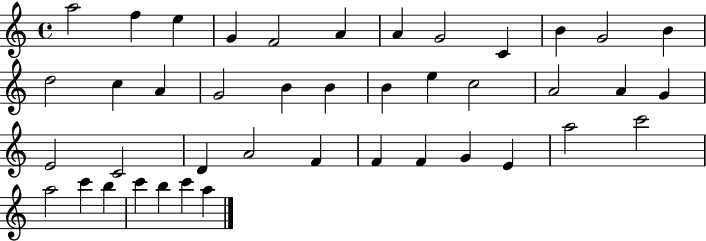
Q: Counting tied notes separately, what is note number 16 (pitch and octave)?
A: G4